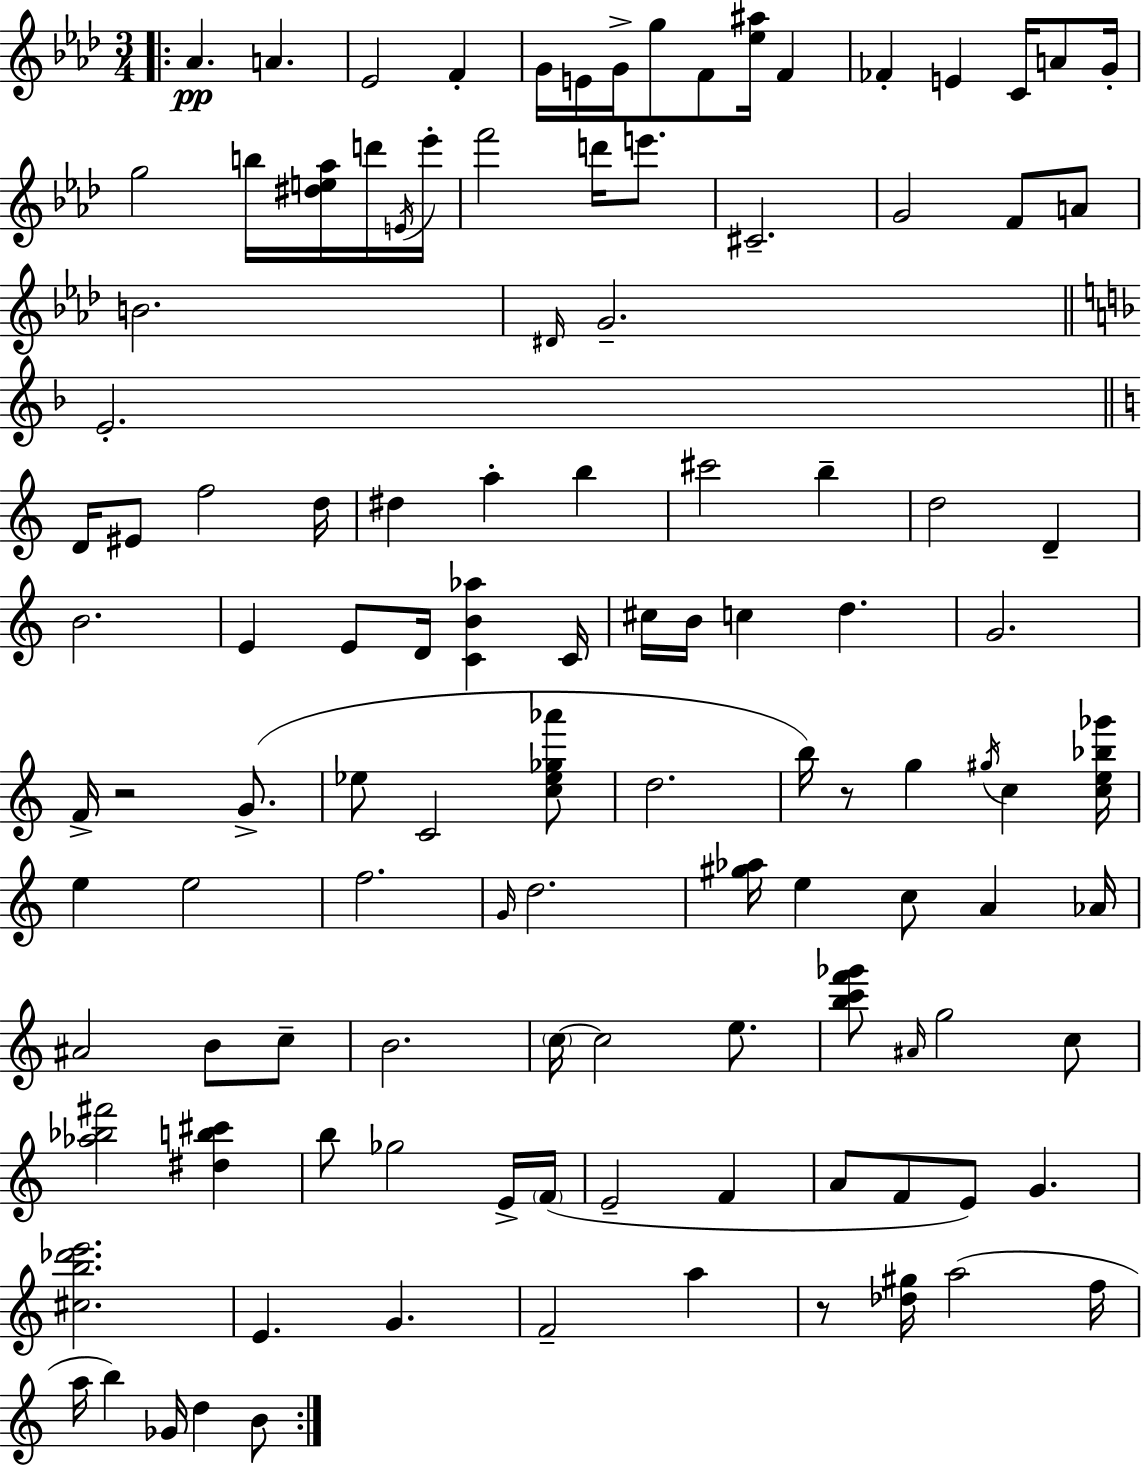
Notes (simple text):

Ab4/q. A4/q. Eb4/h F4/q G4/s E4/s G4/s G5/e F4/e [Eb5,A#5]/s F4/q Fb4/q E4/q C4/s A4/e G4/s G5/h B5/s [D#5,E5,Ab5]/s D6/s {E4/s} Eb6/s F6/h D6/s E6/e. C#4/h. G4/h F4/e A4/e B4/h. {D#4/s} G4/h. E4/h. D4/s E#4/e F5/h D5/s D#5/q A5/q B5/q C#6/h B5/q D5/h D4/q B4/h. E4/q E4/e D4/s [C4,B4,Ab5]/q C4/s C#5/s B4/s C5/q D5/q. G4/h. F4/s R/h G4/e. Eb5/e C4/h [C5,Eb5,Gb5,Ab6]/e D5/h. B5/s R/e G5/q {G#5/s} C5/q [C5,E5,Bb5,Gb6]/s E5/q E5/h F5/h. {G4/s} D5/h. [G#5,Ab5]/s E5/q C5/e A4/q Ab4/s A#4/h B4/e C5/e B4/h. C5/s C5/h E5/e. [B5,C6,F6,Gb6]/e {A#4/s} G5/h C5/e [Ab5,Bb5,F#6]/h [D#5,B5,C#6]/q B5/e Gb5/h E4/s F4/s E4/h F4/q A4/e F4/e E4/e G4/q. [C#5,B5,Db6,E6]/h. E4/q. G4/q. F4/h A5/q R/e [Db5,G#5]/s A5/h F5/s A5/s B5/q Gb4/s D5/q B4/e